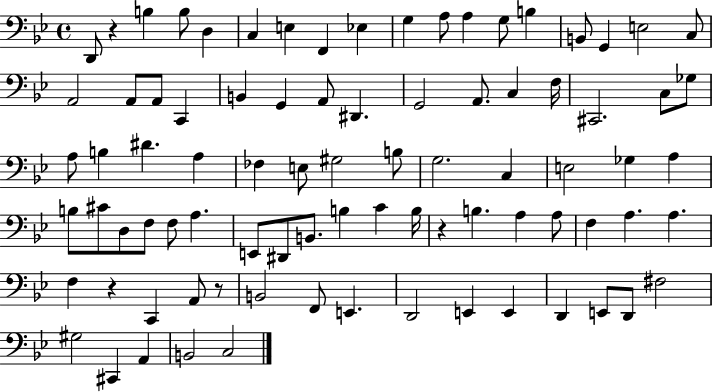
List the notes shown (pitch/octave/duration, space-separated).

D2/e R/q B3/q B3/e D3/q C3/q E3/q F2/q Eb3/q G3/q A3/e A3/q G3/e B3/q B2/e G2/q E3/h C3/e A2/h A2/e A2/e C2/q B2/q G2/q A2/e D#2/q. G2/h A2/e. C3/q F3/s C#2/h. C3/e Gb3/e A3/e B3/q D#4/q. A3/q Fb3/q E3/e G#3/h B3/e G3/h. C3/q E3/h Gb3/q A3/q B3/e C#4/e D3/e F3/e F3/e A3/q. E2/e D#2/e B2/e. B3/q C4/q B3/s R/q B3/q. A3/q A3/e F3/q A3/q. A3/q. F3/q R/q C2/q A2/e R/e B2/h F2/e E2/q. D2/h E2/q E2/q D2/q E2/e D2/e F#3/h G#3/h C#2/q A2/q B2/h C3/h